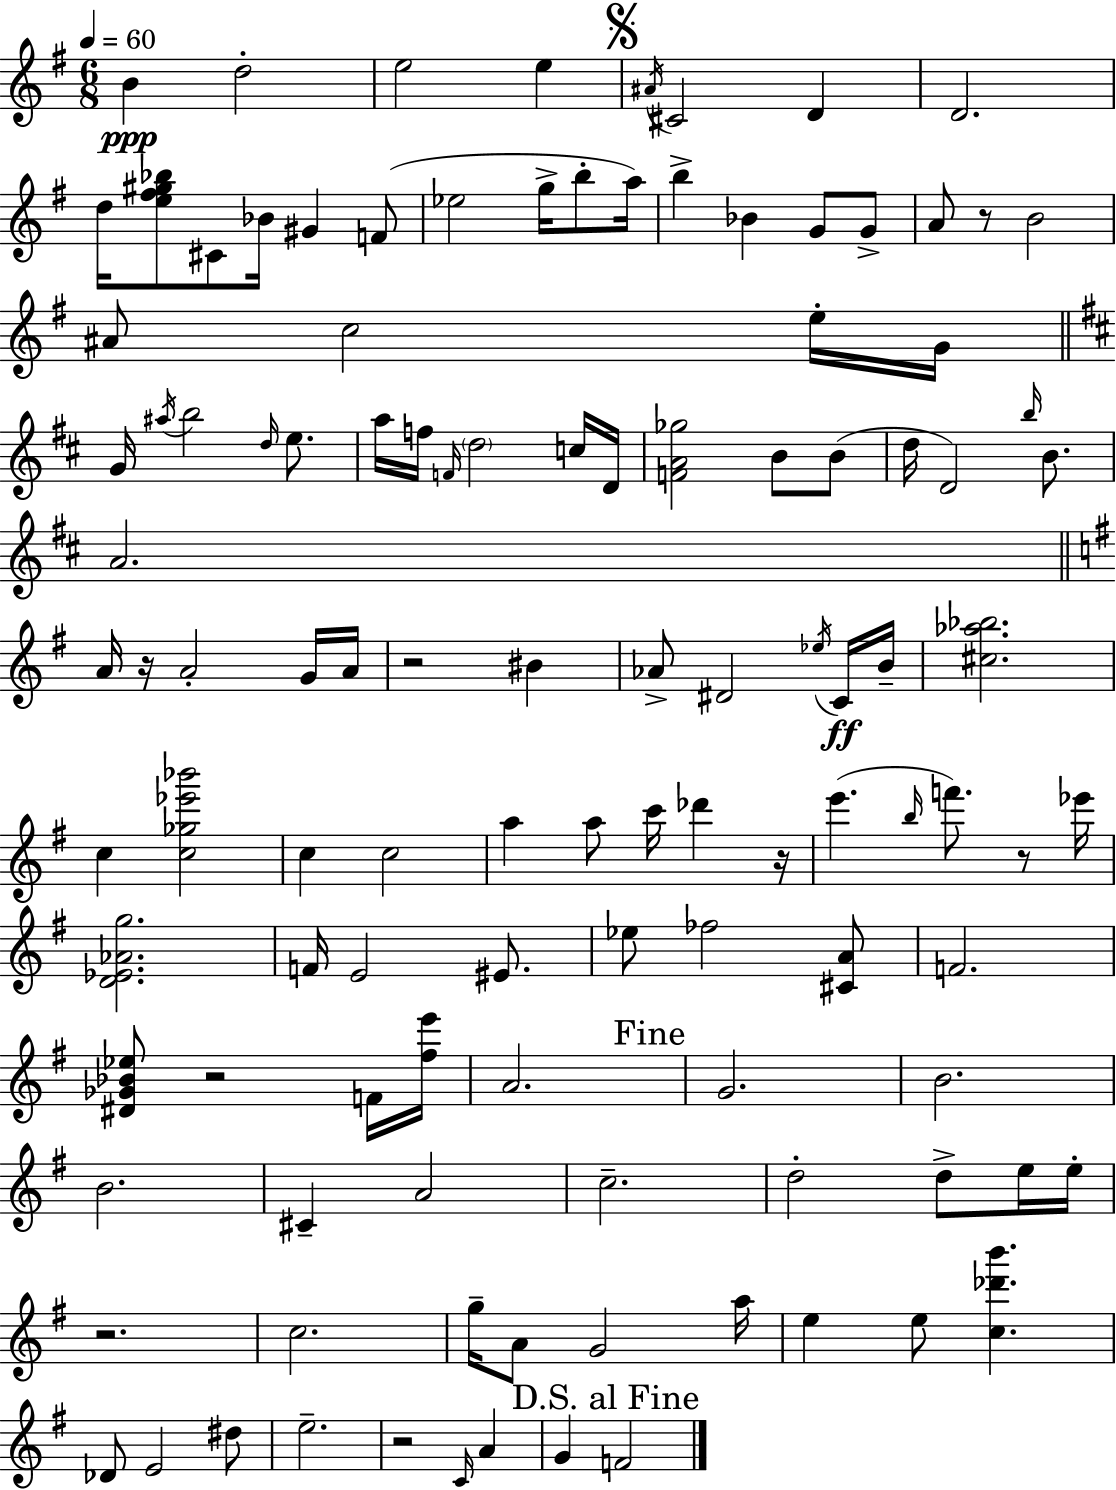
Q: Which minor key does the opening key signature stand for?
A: E minor